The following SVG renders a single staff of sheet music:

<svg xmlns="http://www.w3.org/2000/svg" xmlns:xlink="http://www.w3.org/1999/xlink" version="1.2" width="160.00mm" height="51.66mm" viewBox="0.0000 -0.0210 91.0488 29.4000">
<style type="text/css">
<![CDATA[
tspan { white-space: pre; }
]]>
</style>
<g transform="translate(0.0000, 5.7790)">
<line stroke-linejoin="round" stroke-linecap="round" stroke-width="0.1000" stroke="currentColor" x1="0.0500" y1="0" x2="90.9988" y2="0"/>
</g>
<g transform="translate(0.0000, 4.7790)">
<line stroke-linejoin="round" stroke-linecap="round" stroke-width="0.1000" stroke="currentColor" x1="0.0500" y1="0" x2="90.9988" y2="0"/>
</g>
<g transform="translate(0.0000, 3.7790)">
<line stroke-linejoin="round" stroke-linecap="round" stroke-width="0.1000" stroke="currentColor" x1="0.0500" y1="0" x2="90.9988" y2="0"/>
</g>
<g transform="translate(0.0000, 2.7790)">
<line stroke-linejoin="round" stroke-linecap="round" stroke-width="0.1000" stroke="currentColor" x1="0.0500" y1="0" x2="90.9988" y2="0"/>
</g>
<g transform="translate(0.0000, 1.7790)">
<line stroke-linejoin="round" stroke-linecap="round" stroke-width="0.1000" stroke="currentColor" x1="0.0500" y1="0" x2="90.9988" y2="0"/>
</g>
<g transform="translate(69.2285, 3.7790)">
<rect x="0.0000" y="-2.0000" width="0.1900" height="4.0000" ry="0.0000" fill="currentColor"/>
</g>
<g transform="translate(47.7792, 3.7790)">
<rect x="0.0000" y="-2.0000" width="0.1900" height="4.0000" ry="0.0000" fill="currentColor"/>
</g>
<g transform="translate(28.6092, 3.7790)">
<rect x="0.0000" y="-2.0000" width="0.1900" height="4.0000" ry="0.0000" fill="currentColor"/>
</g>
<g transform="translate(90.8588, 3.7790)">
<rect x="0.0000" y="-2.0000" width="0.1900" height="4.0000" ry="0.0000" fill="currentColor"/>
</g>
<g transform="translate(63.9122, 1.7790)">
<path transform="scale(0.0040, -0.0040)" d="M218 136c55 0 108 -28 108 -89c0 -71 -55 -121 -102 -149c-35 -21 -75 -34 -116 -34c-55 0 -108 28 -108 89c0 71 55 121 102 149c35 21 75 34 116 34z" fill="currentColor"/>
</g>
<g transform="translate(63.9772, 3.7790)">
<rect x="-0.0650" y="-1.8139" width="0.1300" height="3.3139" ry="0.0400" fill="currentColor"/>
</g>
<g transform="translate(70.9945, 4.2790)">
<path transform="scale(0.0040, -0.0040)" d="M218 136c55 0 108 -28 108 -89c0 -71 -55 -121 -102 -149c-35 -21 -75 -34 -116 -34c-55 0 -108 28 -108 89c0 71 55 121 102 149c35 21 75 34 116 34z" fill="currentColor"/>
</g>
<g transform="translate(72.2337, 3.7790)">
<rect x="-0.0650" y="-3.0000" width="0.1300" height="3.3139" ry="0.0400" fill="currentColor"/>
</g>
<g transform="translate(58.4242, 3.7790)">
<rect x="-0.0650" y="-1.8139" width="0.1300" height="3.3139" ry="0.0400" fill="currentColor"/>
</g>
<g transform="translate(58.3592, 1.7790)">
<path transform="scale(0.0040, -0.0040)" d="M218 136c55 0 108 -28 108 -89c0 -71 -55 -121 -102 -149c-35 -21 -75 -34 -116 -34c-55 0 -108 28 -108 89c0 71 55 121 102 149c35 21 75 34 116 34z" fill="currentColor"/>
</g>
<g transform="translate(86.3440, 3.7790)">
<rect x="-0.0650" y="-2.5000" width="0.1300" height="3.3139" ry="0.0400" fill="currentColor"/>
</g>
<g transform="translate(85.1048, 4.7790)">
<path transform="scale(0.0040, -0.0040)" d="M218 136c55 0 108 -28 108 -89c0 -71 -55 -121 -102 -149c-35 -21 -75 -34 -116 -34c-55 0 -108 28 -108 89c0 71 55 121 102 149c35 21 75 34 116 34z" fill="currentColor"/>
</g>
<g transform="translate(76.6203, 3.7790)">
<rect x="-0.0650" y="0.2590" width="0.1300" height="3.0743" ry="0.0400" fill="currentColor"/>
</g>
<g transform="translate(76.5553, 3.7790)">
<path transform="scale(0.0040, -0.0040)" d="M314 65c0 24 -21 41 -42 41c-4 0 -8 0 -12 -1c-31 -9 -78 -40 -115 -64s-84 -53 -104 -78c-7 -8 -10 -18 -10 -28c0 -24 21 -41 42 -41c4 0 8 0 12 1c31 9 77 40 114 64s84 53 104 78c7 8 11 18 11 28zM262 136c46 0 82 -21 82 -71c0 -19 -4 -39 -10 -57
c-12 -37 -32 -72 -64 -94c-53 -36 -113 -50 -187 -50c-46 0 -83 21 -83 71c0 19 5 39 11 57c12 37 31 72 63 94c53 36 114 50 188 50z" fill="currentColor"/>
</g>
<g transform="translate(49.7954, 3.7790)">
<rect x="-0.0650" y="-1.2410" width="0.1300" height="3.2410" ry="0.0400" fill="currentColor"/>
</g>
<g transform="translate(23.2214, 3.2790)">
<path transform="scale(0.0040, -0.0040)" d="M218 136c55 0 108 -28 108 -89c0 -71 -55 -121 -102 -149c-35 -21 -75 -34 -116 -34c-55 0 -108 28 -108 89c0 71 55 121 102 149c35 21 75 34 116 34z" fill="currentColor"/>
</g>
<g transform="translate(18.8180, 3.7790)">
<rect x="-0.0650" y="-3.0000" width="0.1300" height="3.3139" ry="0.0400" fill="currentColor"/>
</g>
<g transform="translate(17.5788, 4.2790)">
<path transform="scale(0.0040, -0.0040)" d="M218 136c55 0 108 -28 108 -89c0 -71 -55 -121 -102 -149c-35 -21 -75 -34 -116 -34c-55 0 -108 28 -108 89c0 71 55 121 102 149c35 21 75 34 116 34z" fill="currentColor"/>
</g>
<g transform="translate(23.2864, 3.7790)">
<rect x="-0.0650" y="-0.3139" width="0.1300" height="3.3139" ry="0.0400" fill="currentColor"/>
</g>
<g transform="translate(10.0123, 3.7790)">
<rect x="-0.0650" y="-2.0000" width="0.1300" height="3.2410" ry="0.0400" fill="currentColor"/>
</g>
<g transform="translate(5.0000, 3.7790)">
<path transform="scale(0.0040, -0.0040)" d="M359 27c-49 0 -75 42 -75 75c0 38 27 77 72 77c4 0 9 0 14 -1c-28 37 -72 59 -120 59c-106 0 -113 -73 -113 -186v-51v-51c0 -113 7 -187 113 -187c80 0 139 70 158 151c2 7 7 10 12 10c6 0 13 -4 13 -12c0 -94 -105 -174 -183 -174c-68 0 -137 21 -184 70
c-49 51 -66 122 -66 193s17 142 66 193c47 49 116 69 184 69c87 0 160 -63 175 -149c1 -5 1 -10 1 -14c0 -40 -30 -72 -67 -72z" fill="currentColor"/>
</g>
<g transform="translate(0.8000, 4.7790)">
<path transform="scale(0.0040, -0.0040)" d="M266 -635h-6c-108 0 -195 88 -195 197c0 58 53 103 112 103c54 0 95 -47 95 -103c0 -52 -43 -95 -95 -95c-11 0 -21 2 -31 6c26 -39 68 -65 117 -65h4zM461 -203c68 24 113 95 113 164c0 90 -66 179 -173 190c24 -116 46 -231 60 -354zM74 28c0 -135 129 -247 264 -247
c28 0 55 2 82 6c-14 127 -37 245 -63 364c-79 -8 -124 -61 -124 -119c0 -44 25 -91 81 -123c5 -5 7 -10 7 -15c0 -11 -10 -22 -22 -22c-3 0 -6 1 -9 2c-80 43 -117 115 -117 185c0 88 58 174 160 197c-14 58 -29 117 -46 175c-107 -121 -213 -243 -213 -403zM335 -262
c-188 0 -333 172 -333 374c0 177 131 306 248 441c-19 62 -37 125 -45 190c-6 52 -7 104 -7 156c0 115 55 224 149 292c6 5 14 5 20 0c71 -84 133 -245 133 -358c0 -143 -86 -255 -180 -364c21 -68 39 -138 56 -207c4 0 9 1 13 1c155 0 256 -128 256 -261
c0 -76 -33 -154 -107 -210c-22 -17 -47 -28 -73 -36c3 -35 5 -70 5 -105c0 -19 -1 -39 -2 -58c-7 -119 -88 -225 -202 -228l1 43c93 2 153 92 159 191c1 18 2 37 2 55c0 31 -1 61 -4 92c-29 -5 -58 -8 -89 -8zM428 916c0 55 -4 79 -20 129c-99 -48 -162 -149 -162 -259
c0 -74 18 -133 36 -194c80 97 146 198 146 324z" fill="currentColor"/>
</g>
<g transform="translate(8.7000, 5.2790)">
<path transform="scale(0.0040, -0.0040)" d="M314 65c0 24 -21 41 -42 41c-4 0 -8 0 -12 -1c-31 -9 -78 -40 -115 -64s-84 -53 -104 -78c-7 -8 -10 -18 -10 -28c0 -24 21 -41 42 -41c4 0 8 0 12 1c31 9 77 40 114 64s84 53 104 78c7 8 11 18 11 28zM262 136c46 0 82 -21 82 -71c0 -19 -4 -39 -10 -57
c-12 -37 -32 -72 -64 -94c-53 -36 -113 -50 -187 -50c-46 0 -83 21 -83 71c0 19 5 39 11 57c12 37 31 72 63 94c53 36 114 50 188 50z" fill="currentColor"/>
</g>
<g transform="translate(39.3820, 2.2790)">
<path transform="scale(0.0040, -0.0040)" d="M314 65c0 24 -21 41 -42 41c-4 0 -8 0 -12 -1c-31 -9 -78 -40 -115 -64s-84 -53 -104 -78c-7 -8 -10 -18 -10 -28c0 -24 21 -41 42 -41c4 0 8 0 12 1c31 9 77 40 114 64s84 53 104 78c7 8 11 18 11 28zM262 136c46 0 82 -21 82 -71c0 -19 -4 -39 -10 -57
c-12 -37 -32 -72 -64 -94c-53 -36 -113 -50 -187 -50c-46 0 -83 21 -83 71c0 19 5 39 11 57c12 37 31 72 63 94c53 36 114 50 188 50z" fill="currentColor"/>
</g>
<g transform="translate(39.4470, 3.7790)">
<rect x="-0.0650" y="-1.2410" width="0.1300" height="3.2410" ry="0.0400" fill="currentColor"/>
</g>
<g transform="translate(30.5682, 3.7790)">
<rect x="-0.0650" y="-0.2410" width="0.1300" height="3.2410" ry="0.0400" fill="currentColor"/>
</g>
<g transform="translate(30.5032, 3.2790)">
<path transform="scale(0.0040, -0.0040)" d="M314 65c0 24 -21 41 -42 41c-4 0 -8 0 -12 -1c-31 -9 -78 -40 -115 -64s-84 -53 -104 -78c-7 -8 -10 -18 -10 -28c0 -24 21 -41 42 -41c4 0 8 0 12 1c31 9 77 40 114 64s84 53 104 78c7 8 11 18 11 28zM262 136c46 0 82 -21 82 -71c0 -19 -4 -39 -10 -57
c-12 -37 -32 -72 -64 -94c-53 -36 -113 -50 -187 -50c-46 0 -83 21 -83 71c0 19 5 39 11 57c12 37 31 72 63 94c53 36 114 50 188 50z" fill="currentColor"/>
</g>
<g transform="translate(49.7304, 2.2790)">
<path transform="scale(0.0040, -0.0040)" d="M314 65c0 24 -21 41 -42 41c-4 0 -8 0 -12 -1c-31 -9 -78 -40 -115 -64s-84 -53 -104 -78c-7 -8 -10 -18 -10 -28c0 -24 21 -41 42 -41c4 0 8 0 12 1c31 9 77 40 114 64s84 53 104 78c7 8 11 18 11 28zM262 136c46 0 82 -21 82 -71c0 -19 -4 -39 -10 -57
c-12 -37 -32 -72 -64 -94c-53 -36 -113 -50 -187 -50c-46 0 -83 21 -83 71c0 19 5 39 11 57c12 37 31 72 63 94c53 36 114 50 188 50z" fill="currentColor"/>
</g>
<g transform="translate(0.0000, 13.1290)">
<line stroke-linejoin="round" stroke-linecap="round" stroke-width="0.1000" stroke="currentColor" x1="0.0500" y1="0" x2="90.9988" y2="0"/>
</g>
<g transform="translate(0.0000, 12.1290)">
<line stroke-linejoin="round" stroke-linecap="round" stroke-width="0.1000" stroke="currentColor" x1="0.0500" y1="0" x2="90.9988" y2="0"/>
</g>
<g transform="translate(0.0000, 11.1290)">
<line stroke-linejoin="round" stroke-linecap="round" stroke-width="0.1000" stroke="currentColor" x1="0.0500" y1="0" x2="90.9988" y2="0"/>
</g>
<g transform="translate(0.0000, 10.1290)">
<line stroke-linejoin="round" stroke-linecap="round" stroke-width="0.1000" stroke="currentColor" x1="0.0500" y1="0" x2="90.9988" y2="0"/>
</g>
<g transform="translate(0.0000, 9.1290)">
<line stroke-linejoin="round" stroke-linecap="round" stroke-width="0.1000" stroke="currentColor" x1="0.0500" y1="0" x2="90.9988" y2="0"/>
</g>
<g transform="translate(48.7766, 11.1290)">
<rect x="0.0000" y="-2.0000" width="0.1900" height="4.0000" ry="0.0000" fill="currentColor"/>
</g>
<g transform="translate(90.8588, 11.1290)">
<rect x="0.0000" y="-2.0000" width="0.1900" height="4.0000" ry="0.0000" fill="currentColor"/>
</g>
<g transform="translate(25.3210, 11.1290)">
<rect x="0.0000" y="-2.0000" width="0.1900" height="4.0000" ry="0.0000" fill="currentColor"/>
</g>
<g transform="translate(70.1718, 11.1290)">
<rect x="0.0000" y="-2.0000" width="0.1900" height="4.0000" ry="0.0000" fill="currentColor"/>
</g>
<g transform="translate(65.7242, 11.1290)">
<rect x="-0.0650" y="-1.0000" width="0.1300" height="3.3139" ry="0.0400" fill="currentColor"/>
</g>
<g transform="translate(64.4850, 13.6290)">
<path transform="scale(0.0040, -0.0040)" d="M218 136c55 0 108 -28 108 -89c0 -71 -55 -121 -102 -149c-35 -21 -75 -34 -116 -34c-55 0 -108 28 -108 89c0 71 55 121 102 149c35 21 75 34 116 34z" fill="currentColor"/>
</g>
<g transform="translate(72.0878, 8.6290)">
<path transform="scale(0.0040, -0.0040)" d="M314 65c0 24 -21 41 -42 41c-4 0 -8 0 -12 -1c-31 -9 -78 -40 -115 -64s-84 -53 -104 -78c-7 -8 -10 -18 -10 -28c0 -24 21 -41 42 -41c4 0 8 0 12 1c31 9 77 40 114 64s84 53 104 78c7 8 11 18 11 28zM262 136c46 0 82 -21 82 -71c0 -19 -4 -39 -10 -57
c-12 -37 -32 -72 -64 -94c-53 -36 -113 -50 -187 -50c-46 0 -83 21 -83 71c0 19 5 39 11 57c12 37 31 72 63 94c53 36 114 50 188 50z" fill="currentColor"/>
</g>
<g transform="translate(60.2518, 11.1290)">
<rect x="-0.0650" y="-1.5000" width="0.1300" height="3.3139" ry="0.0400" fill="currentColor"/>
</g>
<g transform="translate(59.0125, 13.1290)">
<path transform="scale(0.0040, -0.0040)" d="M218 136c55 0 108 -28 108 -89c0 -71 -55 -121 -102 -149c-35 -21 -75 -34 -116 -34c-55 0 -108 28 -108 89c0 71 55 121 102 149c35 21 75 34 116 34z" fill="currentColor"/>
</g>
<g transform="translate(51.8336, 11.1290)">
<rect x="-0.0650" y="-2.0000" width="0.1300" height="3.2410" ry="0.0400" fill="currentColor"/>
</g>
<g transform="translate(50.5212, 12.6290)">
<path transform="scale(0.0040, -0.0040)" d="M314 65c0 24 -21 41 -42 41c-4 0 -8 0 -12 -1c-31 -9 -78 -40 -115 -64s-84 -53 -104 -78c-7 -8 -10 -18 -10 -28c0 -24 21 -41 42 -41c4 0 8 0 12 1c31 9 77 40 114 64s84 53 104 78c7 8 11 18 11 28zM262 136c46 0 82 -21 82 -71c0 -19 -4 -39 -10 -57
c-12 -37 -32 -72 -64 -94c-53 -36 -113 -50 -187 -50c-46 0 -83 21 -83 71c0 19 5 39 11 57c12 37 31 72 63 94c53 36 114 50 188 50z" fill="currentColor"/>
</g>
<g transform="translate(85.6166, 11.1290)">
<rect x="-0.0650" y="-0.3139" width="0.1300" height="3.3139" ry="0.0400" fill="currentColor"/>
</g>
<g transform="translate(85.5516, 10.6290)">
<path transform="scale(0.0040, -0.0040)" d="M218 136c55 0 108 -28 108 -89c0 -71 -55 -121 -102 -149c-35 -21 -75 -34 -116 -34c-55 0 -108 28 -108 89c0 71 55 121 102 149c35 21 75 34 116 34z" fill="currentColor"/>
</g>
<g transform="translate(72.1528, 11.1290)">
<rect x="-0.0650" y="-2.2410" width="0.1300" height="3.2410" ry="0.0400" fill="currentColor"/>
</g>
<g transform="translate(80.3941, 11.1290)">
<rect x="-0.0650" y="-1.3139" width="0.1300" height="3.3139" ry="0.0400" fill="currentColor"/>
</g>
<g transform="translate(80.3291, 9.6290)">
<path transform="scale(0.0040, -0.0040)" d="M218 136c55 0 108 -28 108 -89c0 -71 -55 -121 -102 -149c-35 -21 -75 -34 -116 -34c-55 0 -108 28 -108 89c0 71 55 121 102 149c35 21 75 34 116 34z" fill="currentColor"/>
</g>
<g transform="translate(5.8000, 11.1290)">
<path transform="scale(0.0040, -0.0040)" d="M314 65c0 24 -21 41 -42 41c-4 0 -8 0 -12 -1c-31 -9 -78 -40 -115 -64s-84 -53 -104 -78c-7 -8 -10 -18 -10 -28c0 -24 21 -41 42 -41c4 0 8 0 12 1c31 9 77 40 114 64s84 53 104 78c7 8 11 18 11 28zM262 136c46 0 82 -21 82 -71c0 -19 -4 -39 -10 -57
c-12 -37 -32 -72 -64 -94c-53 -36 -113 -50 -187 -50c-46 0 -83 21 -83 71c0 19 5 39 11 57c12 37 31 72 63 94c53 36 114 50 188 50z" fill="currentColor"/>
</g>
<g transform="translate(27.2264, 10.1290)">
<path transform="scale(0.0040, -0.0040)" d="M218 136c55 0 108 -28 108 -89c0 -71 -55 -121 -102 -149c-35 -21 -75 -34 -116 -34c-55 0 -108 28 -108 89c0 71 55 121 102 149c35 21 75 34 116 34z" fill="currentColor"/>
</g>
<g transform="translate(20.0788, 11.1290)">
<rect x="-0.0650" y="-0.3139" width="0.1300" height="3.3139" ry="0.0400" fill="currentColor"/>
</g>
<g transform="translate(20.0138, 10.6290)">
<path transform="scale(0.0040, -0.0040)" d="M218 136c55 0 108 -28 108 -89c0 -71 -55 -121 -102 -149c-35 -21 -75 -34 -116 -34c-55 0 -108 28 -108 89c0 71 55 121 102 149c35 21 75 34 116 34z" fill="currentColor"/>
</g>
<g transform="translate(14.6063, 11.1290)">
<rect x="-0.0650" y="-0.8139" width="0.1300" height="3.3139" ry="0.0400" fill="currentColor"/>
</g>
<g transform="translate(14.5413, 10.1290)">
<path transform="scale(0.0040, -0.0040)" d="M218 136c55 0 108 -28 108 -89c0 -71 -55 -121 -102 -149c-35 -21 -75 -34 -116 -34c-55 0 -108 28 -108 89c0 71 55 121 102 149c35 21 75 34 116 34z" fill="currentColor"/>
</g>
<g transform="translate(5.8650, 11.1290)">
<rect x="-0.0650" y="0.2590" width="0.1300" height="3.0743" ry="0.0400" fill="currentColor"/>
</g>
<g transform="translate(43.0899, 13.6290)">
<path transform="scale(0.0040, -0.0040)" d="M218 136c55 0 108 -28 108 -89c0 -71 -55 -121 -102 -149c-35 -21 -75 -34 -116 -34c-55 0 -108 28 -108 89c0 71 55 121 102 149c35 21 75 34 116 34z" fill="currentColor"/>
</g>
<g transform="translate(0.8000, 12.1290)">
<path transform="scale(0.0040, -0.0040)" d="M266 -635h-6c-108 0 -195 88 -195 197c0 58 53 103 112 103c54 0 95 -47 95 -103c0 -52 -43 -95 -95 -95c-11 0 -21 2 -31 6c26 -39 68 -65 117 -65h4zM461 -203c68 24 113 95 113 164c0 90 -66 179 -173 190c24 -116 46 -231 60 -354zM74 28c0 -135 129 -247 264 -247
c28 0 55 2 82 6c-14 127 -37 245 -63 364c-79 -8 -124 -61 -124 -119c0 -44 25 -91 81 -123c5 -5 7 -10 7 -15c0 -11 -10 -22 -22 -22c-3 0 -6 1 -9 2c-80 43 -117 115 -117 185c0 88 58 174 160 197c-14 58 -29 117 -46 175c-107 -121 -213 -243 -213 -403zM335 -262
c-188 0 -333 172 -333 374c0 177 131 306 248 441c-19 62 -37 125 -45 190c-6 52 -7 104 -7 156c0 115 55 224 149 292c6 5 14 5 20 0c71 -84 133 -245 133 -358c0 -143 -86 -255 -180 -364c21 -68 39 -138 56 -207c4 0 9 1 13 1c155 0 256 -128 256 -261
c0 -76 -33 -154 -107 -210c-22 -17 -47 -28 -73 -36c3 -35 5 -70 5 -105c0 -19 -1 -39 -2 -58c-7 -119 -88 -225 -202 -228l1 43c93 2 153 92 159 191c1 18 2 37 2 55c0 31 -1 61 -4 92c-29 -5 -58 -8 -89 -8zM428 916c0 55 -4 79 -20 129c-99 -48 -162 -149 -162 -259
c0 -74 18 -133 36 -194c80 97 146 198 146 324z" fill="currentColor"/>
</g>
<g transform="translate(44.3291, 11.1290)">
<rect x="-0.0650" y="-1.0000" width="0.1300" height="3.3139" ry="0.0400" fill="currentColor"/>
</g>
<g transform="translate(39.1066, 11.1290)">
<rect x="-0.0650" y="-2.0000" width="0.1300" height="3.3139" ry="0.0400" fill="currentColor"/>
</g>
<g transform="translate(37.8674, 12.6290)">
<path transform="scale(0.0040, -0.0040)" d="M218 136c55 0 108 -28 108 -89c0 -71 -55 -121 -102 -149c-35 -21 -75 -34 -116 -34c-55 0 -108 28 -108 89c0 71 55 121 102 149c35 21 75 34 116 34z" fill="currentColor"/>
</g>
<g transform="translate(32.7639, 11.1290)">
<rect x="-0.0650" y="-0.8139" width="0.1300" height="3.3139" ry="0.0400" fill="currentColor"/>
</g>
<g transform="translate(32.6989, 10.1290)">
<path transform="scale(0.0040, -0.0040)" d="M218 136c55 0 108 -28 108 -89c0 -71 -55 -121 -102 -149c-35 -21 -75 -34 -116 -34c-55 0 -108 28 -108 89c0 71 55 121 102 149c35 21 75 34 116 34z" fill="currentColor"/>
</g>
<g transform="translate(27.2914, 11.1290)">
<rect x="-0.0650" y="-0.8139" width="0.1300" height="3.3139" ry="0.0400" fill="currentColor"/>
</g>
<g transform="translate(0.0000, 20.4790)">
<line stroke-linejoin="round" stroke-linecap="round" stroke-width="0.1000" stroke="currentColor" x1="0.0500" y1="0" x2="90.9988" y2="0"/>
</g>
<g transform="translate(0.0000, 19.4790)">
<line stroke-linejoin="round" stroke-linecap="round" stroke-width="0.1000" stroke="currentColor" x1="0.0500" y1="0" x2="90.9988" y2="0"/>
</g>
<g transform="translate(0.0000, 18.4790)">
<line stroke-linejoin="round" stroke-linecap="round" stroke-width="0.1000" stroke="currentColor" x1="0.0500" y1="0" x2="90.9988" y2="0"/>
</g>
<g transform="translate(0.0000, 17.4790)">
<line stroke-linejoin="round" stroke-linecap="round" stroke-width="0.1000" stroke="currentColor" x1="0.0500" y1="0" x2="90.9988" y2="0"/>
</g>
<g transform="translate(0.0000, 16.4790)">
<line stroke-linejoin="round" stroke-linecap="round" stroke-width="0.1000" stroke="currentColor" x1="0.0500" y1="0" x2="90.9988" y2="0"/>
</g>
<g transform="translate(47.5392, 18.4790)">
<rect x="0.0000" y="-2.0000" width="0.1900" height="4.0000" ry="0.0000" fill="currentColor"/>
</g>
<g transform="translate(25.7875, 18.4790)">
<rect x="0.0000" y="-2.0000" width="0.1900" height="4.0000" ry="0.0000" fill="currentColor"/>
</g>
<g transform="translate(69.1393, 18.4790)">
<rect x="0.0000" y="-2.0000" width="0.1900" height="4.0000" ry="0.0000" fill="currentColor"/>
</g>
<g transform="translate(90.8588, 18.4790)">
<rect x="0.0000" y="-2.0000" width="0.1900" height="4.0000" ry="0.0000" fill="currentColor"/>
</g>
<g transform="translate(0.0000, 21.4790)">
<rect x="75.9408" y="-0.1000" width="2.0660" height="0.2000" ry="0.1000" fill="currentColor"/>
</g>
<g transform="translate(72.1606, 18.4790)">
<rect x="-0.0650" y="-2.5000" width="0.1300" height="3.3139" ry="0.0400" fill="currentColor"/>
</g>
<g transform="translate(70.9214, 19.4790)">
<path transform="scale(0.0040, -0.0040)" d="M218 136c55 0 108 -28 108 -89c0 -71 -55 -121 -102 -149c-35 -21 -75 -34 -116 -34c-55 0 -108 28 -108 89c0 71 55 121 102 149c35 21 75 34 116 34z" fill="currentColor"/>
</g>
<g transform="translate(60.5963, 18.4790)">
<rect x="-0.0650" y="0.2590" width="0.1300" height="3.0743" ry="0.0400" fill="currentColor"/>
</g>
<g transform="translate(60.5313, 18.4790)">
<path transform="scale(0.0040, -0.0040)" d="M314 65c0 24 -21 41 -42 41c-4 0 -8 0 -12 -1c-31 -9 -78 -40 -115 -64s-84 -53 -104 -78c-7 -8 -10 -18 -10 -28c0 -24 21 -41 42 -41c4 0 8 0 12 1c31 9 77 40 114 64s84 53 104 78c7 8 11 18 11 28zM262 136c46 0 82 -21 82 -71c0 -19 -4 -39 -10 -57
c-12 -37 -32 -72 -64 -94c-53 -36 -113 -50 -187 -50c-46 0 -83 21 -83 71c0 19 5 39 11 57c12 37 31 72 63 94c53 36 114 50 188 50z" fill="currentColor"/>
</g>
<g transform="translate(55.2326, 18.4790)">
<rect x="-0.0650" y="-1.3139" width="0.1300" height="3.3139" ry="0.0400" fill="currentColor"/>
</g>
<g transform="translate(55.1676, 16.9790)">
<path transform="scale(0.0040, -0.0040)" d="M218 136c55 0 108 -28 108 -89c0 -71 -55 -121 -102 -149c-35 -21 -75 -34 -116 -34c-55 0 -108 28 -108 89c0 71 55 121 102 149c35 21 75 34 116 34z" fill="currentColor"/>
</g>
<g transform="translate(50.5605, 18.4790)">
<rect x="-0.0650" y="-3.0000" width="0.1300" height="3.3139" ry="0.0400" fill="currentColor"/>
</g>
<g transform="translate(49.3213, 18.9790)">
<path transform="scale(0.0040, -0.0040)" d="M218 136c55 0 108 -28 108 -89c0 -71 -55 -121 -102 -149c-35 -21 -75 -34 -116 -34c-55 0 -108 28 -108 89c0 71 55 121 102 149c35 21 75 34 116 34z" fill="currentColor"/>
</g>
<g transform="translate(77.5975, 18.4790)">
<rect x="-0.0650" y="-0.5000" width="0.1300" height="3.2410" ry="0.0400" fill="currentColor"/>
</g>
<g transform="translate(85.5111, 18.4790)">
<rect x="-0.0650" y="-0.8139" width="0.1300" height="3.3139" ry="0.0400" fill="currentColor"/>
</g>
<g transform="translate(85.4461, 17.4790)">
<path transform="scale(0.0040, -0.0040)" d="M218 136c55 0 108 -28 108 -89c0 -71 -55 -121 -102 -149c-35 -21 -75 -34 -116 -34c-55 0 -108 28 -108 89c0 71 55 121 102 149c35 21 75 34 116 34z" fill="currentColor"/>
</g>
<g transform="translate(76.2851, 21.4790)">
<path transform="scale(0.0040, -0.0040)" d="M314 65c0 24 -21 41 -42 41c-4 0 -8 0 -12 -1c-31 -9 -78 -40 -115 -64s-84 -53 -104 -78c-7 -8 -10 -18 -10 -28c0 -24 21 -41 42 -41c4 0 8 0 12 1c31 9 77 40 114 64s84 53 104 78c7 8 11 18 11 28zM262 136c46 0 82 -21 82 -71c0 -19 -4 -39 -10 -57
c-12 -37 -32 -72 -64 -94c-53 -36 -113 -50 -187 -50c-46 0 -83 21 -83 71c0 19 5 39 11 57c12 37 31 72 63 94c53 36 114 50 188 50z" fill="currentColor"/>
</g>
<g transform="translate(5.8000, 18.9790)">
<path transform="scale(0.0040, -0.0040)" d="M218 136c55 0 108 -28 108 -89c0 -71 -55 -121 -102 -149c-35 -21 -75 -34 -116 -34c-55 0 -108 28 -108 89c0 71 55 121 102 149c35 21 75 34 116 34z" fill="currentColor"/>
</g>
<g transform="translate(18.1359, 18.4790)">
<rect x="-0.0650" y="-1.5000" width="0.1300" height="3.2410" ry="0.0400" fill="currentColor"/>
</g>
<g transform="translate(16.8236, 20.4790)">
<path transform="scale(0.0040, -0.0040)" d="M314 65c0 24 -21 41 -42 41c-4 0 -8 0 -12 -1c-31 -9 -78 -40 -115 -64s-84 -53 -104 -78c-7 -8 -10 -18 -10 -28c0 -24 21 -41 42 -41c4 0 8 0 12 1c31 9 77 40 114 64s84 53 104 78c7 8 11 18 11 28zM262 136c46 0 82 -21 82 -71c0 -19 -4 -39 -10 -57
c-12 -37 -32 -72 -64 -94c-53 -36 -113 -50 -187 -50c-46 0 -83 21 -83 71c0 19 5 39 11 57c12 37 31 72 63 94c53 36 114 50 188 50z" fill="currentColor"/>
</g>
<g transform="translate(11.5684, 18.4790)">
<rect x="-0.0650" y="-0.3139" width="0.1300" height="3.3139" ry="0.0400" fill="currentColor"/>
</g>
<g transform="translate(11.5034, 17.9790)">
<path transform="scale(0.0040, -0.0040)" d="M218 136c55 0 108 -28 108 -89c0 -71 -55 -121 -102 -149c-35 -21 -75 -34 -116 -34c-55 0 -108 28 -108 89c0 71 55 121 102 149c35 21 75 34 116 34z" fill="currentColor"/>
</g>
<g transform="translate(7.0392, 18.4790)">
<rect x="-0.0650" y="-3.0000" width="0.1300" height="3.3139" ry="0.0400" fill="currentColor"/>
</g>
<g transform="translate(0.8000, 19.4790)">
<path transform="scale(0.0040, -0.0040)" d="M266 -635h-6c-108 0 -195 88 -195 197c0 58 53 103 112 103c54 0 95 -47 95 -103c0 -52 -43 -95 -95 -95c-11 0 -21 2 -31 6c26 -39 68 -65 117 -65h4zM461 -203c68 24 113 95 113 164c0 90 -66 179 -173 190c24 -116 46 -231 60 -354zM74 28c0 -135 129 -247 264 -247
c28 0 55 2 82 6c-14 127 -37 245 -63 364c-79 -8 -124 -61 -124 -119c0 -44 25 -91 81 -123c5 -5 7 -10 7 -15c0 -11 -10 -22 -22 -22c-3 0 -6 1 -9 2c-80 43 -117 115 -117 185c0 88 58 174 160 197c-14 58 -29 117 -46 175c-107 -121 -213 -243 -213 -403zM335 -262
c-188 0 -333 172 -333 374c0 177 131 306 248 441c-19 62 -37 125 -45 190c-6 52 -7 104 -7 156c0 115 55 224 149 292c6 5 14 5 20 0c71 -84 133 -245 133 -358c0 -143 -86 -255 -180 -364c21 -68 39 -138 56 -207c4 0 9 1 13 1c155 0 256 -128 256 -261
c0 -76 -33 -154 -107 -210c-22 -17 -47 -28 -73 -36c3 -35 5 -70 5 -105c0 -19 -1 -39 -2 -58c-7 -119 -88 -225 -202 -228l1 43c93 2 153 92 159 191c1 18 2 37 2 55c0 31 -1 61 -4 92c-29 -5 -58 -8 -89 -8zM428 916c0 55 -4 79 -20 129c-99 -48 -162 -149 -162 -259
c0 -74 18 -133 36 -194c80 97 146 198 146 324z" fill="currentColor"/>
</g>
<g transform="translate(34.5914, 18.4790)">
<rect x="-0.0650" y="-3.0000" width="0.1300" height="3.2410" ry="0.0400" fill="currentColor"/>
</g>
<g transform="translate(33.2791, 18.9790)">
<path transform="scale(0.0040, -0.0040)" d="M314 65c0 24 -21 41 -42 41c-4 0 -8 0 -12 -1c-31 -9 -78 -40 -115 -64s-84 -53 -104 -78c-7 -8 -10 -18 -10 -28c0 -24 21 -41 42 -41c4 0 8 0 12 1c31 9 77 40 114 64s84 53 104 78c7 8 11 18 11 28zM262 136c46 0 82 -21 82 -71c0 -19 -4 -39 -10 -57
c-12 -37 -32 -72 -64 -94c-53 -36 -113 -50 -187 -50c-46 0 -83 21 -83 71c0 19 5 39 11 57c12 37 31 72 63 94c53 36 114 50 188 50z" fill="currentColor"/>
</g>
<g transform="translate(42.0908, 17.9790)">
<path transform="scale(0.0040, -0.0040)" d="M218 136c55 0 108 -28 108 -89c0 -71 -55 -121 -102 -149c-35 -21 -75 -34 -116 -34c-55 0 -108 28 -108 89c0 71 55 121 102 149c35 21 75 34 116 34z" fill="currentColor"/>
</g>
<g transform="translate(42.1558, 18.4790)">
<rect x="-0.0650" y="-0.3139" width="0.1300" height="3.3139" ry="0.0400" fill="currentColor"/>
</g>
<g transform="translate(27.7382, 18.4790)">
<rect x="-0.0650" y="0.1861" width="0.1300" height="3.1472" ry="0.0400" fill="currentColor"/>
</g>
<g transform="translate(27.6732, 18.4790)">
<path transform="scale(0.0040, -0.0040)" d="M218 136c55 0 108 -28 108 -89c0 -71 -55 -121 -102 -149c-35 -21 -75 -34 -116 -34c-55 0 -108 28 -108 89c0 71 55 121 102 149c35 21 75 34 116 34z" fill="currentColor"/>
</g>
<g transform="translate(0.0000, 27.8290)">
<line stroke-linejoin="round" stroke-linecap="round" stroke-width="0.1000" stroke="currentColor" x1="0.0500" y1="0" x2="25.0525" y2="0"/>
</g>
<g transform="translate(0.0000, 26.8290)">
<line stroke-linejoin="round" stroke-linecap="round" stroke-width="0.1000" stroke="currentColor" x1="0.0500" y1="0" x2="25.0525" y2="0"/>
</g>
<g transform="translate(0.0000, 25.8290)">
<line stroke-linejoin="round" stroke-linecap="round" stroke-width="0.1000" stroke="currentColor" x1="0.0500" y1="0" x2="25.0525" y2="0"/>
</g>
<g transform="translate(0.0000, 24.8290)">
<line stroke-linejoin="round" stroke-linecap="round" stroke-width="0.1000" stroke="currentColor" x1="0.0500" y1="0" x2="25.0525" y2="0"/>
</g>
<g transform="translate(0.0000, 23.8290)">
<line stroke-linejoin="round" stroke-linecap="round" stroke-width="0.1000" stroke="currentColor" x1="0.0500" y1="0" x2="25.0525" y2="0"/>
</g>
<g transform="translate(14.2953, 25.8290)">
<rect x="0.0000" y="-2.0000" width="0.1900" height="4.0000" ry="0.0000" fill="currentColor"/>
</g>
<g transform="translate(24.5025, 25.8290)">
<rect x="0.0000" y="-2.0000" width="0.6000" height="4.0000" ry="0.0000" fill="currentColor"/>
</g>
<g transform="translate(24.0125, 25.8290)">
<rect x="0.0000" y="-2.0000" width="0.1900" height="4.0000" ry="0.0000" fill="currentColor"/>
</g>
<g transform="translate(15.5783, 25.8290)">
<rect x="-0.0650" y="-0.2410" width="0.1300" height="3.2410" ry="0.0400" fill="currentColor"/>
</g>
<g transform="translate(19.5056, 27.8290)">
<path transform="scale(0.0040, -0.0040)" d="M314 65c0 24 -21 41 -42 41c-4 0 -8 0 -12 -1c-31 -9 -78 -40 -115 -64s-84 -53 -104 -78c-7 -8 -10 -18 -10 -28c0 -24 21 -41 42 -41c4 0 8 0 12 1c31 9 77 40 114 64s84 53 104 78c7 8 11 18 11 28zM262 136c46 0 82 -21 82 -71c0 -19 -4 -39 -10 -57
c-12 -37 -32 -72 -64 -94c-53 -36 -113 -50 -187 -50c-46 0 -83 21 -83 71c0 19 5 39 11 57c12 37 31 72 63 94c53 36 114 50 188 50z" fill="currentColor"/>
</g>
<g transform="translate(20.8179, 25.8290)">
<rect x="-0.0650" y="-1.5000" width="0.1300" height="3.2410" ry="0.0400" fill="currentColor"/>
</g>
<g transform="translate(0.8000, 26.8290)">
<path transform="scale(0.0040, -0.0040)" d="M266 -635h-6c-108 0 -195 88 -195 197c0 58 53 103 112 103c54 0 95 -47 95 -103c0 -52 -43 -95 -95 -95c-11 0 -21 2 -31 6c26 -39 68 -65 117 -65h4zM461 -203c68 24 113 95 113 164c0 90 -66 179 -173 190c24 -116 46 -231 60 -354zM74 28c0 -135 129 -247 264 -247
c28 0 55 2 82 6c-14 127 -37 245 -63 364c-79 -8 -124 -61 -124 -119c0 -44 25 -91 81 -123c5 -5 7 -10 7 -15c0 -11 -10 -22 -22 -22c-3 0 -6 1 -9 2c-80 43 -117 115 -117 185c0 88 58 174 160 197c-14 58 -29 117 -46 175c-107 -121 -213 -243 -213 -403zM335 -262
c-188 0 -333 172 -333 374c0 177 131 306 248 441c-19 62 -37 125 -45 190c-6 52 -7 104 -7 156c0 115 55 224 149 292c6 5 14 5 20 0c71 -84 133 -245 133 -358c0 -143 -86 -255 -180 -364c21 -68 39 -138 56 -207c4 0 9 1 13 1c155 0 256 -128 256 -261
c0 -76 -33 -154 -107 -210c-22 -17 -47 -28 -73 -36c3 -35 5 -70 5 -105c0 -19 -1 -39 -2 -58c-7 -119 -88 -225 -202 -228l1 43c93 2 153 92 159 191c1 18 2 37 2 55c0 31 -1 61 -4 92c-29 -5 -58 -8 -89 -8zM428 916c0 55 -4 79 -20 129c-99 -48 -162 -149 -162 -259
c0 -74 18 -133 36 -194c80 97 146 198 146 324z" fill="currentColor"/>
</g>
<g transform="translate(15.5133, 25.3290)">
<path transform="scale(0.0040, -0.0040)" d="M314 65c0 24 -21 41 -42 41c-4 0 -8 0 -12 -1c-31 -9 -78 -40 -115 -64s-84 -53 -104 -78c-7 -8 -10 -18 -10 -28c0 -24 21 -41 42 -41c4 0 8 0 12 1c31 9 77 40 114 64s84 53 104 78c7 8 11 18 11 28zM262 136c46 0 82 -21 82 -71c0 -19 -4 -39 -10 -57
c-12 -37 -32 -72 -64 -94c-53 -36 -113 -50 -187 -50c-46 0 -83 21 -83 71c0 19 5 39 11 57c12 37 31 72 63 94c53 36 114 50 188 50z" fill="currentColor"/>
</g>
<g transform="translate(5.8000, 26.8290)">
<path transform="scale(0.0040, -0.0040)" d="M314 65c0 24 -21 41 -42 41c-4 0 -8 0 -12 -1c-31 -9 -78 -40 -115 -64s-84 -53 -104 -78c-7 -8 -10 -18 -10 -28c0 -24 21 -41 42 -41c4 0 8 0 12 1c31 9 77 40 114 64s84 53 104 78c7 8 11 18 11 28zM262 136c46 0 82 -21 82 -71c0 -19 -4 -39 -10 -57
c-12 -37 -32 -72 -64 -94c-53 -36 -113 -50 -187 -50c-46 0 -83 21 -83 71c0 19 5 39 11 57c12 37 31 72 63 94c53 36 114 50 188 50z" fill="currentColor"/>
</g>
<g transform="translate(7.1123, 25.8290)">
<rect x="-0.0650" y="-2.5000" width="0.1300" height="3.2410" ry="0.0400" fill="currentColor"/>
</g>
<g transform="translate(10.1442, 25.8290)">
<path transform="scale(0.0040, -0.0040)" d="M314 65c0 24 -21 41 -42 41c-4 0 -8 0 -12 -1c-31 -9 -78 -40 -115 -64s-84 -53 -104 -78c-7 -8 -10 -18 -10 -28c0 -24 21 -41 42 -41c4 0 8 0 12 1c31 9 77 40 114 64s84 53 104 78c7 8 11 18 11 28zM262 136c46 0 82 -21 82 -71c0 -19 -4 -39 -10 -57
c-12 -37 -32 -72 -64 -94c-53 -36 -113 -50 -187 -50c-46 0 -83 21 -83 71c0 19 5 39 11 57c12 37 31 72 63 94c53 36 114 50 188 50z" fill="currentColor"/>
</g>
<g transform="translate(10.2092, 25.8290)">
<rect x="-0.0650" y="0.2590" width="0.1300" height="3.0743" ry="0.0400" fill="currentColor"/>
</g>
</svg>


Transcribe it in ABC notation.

X:1
T:
M:C
L:1/8
K:C
F4 A2 c2 | c4 e4 | e4 f2 f2 | A2 B4 G2 |
B4 d2 c2 | d2 d2 F2 D2 | F4 E2 D2 | g4 e2 c2 |
A2 c2 E4 | B2 A4 c2 | A2 e2 B4 | G2 C4 d2 |
G4 B4 | c4 E4 |]